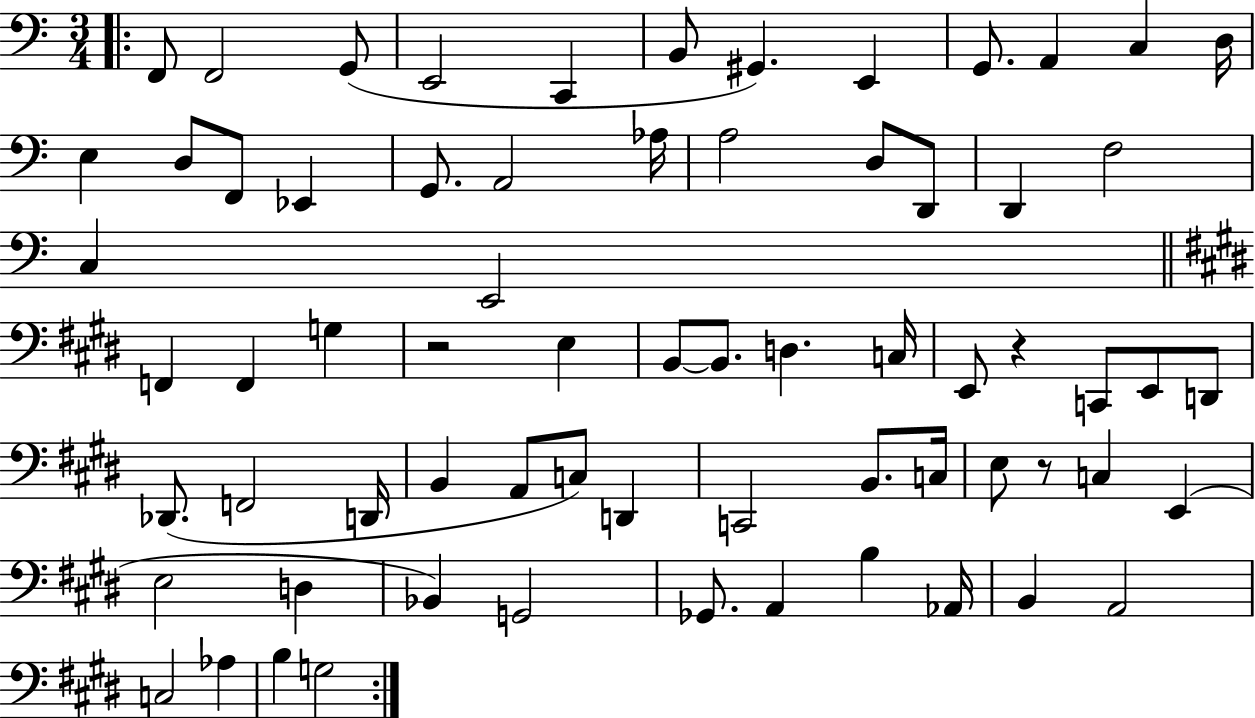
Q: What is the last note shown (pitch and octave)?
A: G3